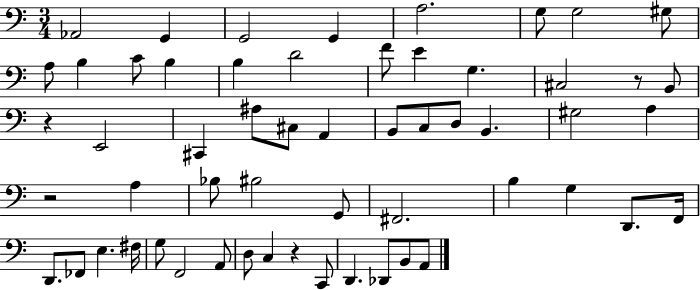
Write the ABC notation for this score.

X:1
T:
M:3/4
L:1/8
K:C clef=bass
_A,,4 G,,2 | G,,4 G,,2 | A,6 | G, G,4 ^G, |
A, B,2 C B,2 | B,2 D4 | F E2 G,3 | ^C,4 z B,, |
z2 E,,4 | ^C,,2 ^A, ^C, =A,,2 | B,, C, D, B,,3 | ^G,4 A,2 |
z4 A,2 | _B, ^B,4 G,, | ^F,,6 | B,2 G,2 D,,3/2 F,,/2 |
D,,3/2 _F,, E,3 ^F,/2 | G, F,,4 A,, | D, C,2 z2 C,, | D,,3 _D,, B,, A,, |]